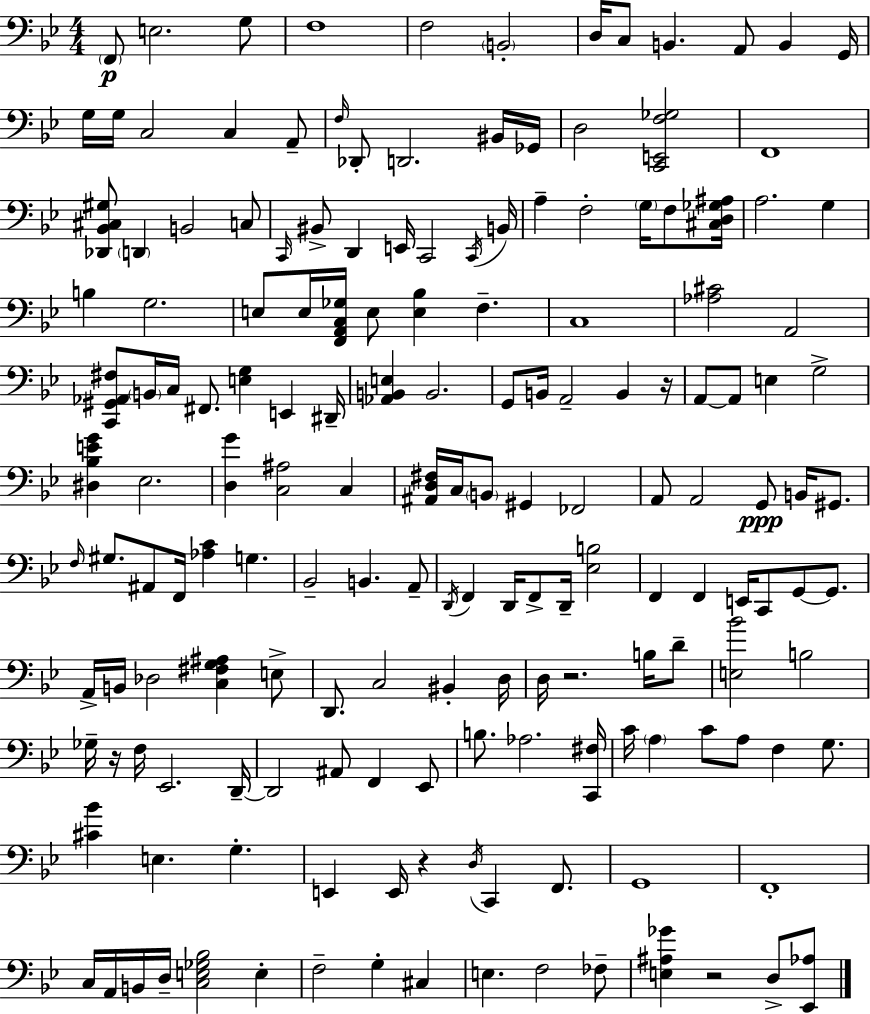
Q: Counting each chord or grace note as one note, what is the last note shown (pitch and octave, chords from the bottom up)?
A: [Eb2,Ab3]